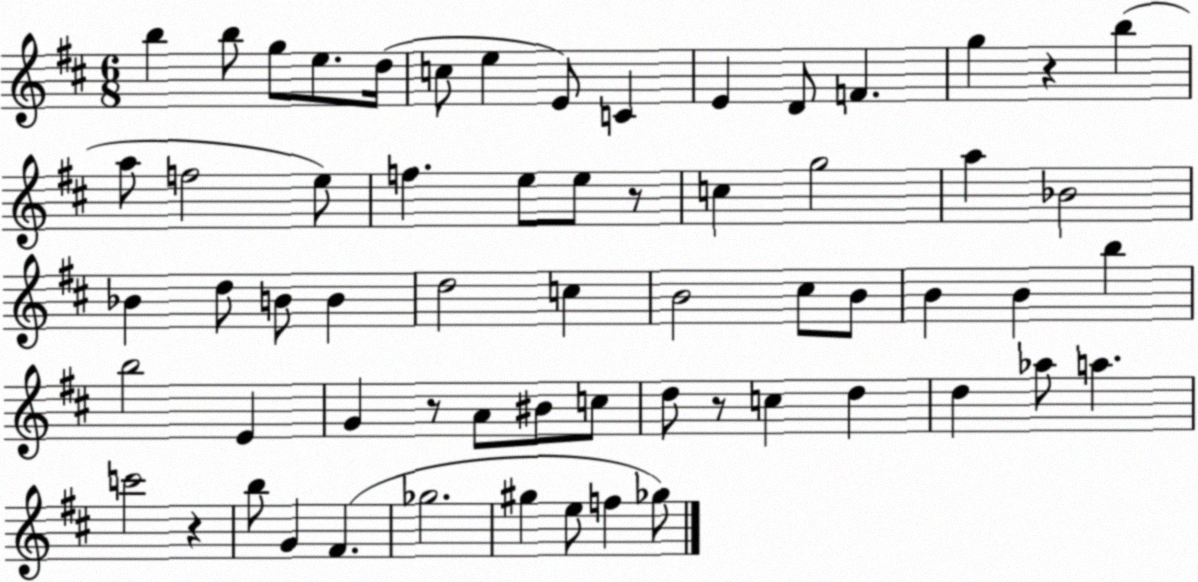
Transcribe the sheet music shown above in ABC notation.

X:1
T:
M:6/8
L:1/8
K:D
b2 b g e3/2 (d/2 | =c e2 E) =C2 | E2 D =F3 | g2 z2 (b2 |
a =f4 e) | =f3 e e z | =c2 g4 | a2 _B4 |
_B2 d =B =B2 | d4 =c2 | B4 c B | B2 B2 b2 |
b4 E2 | G2 z A ^B =c | d z =c2 d2 | d2 _a =a3 |
=c'4 z2 | b G2 (F3 | _g6 | ^g2 e =f2 _g) |]